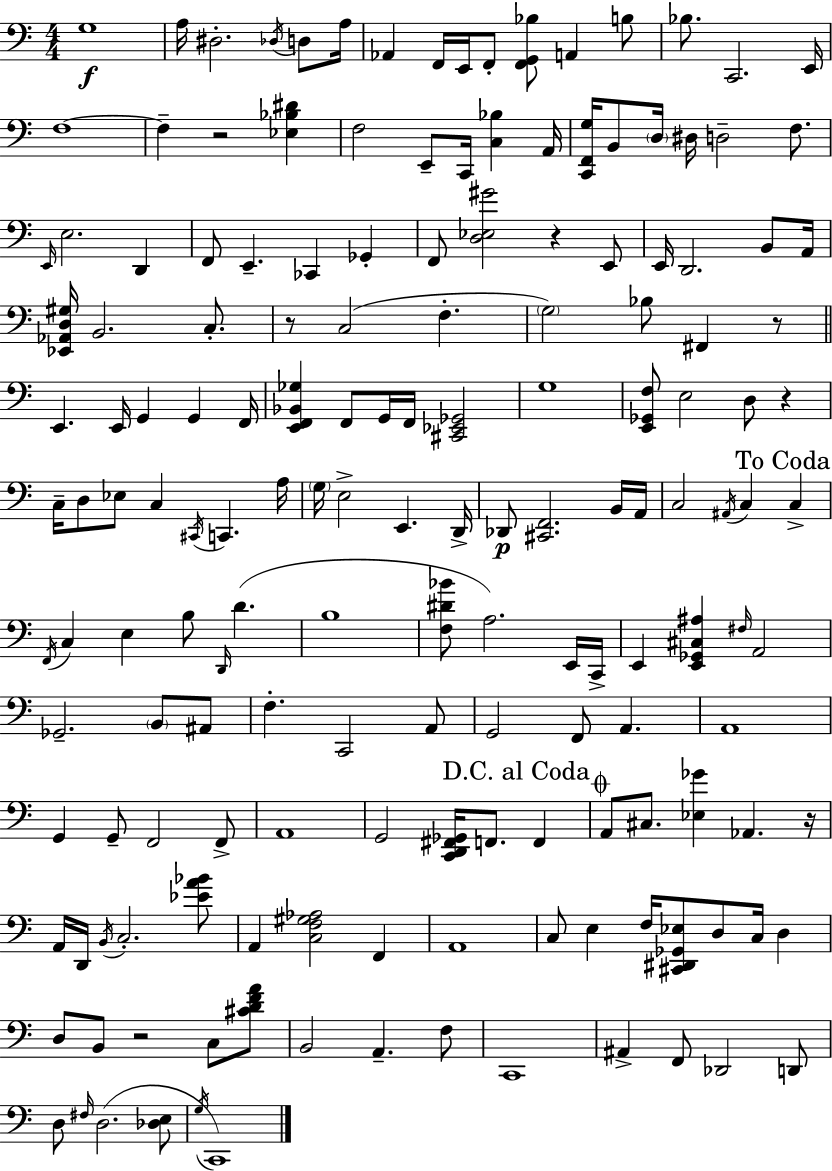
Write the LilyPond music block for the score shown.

{
  \clef bass
  \numericTimeSignature
  \time 4/4
  \key a \minor
  g1\f | a16 dis2.-. \acciaccatura { des16 } d8 a16 | aes,4 f,16 e,16 f,8-. <f, g, bes>8 a,4 b8 | bes8. c,2. e,16 | \break f1~ | f4-- r2 <ees bes dis'>4 | f2 e,8-- c,16 <c bes>4 a,16 | <c, f, g>16 b,8 \parenthesize d16 dis16 d2-- f8. | \break \grace { e,16 } e2. d,4 | f,8 e,4.-- ces,4 ges,4-. | f,8 <d ees gis'>2 r4 e,8 | e,16 d,2. b,8 a,16 | \break <ees, aes, d gis>16 b,2. c8.-. | r8 c2( f4.-. | \parenthesize g2) bes8 fis,4 r8 | \bar "||" \break \key a \minor e,4. e,16 g,4 g,4 f,16 | <e, f, bes, ges>4 f,8 g,16 f,16 <cis, ees, ges,>2 | g1 | <e, ges, f>8 e2 d8 r4 | \break c16-- d8 ees8 c4 \acciaccatura { cis,16 } c,4. a16 | \parenthesize g16 e2-> e,4. d,16-> | des,8\p <cis, f,>2. b,16 a,16 | c2 \acciaccatura { ais,16 } c4 c4-> | \break \once \override Score.RehearsalMark.break-visibility = #begin-of-line-invisible \once \override Score.RehearsalMark.self-alignment-X = #RIGHT \mark "To Coda" \acciaccatura { f,16 } c4 e4 b8 \grace { d,16 } d'4.( | b1 | <f dis' bes'>8 a2.) e,16 c,16-> | e,4 <e, ges, cis ais>4 \grace { fis16 } a,2 | \break ges,2.-- \parenthesize b,8 ais,8 | f4.-. c,2 a,8 | g,2 f,8 a,4. | a,1 | \break g,4 g,8-- f,2 f,8-> | a,1 | g,2 <c, d, fis, ges,>16 f,8. f,4 | \once \override Score.RehearsalMark.break-visibility = #begin-of-line-invisible \once \override Score.RehearsalMark.self-alignment-X = #RIGHT \mark "D.C. al Coda" <>^\markup { \musicglyph "scripts.coda" } a,8 cis8. <ees ges'>4 aes,4. r16 | \break a,16 d,16 \acciaccatura { b,16 } c2.-. <ees' a' bes'>8 | a,4 <c f gis aes>2 f,4 | a,1 | c8 e4 f16 <cis, dis, ges, ees>8 d8 c16 d4 | \break d8 b,8 r2 c8 <cis' d' f' a'>8 | b,2 a,4.-- f8 | c,1 | ais,4-> f,8 des,2 d,8 | \break d8 \grace { fis16 } d2.( <des e>8 | \acciaccatura { g16 }) c,1 | \bar "|."
}